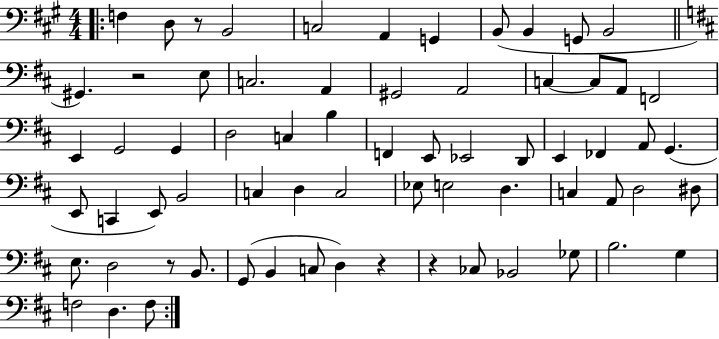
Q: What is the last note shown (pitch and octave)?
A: F3